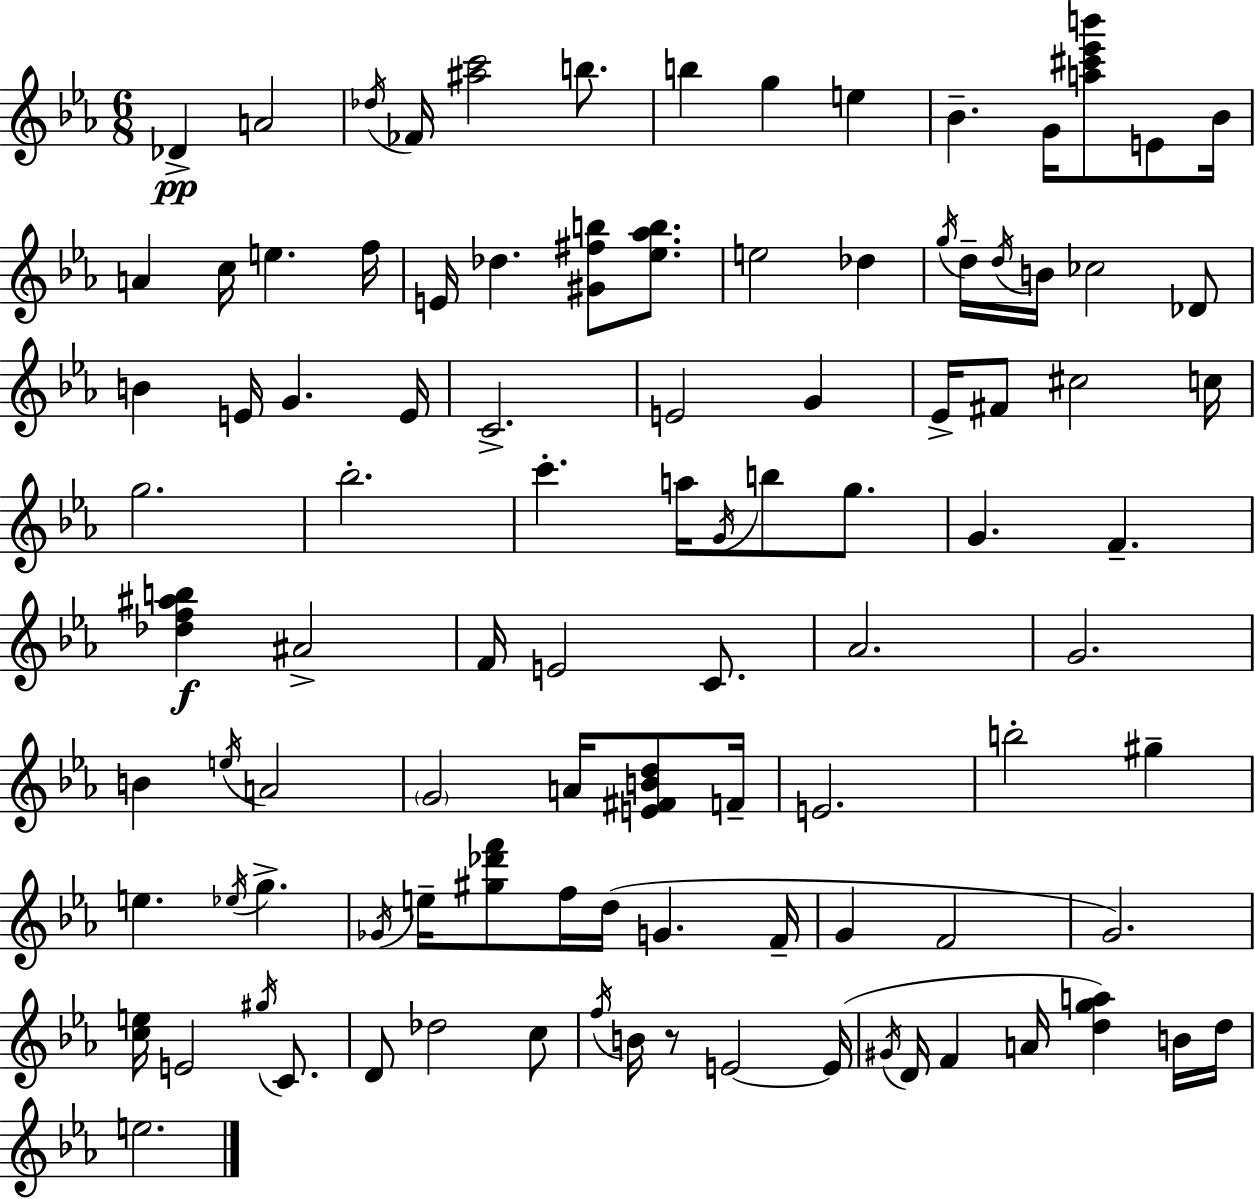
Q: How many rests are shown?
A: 1